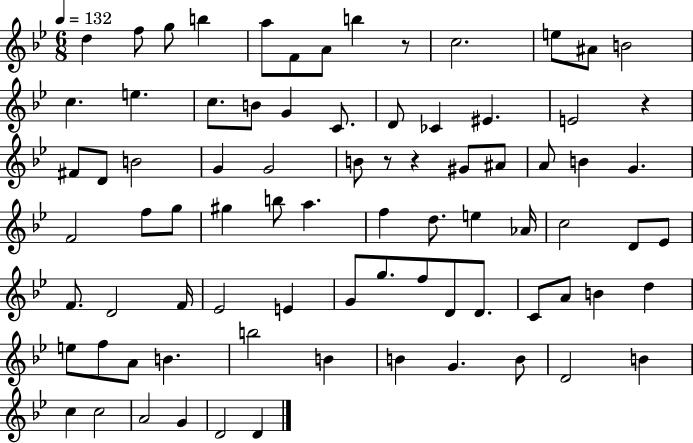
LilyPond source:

{
  \clef treble
  \numericTimeSignature
  \time 6/8
  \key bes \major
  \tempo 4 = 132
  d''4 f''8 g''8 b''4 | a''8 f'8 a'8 b''4 r8 | c''2. | e''8 ais'8 b'2 | \break c''4. e''4. | c''8. b'8 g'4 c'8. | d'8 ces'4 eis'4. | e'2 r4 | \break fis'8 d'8 b'2 | g'4 g'2 | b'8 r8 r4 gis'8 ais'8 | a'8 b'4 g'4. | \break f'2 f''8 g''8 | gis''4 b''8 a''4. | f''4 d''8. e''4 aes'16 | c''2 d'8 ees'8 | \break f'8. d'2 f'16 | ees'2 e'4 | g'8 g''8. f''8 d'8 d'8. | c'8 a'8 b'4 d''4 | \break e''8 f''8 a'8 b'4. | b''2 b'4 | b'4 g'4. b'8 | d'2 b'4 | \break c''4 c''2 | a'2 g'4 | d'2 d'4 | \bar "|."
}